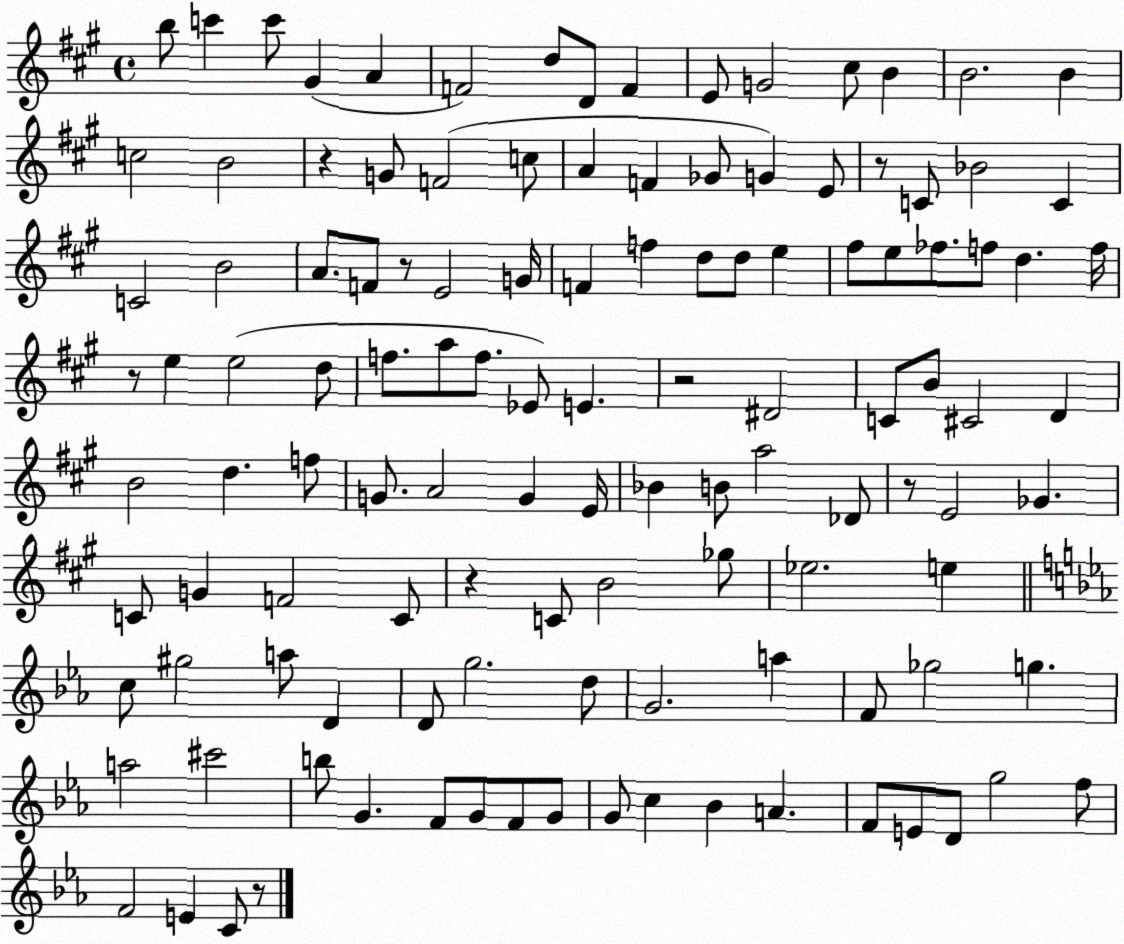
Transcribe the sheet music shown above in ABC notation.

X:1
T:
M:C
L:1/8
K:A
b =c'2 =c' (G2 A2 | =F4) d D =F2 | E =G4 c B2 | B6 B2 |
=c4 B4 | z2 =G (=F4 =c | A2 =F2 _G =G2) E | z =C _B4 =C2 |
=C4 B4 | A3/2 =F z E4 =G/2 | =F2 =f2 d d e2 | f e _f3/2 =f d3 =f/2 |
z e2 (e4 d | =f3/2 a =f3/2 _E) =E3 | z4 ^D4 | =C B ^C4 D2 |
B4 d3 =f | =G3/2 A4 =G2 E/2 | _B2 =B a4 _D | z E4 _G3 |
=C =G2 =F4 =C | z2 =C B4 _g | _e6 =e2 ||
K:Eb
c ^g4 =a D2 | D g6 d | G6 =a2 | F _g4 =g3 |
=a4 ^c'4 | =b G3 F G F G | G c2 B2 =A3 | F =E D g4 f |
F4 =E2 C z |]